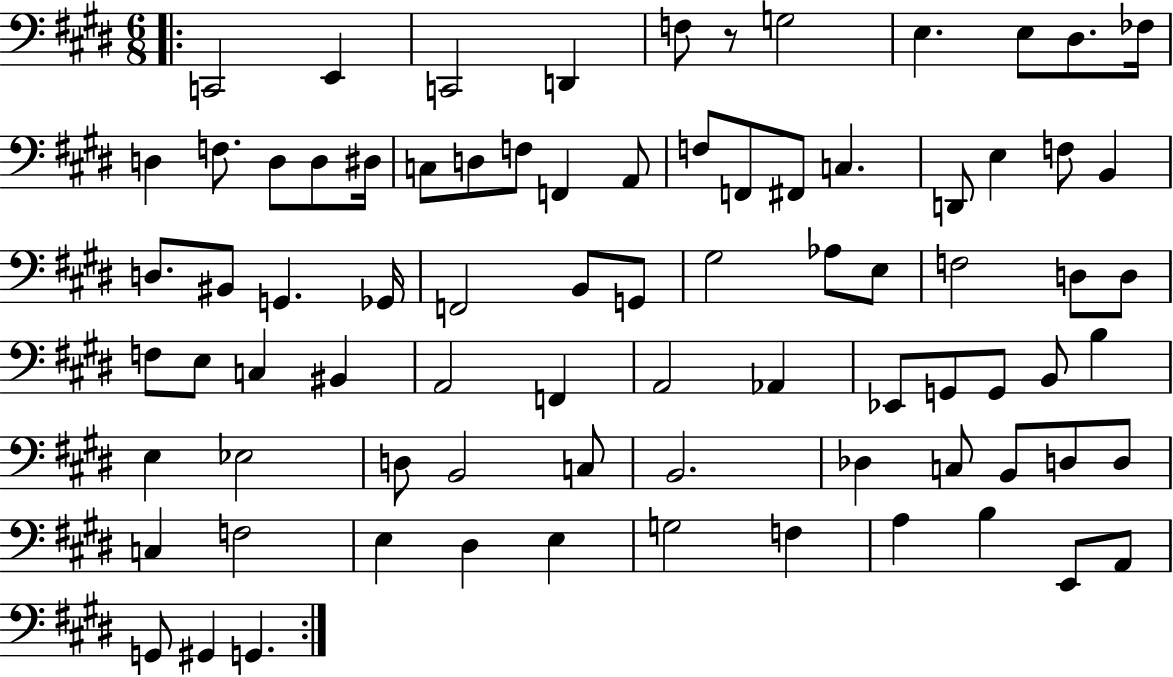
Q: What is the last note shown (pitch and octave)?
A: G2